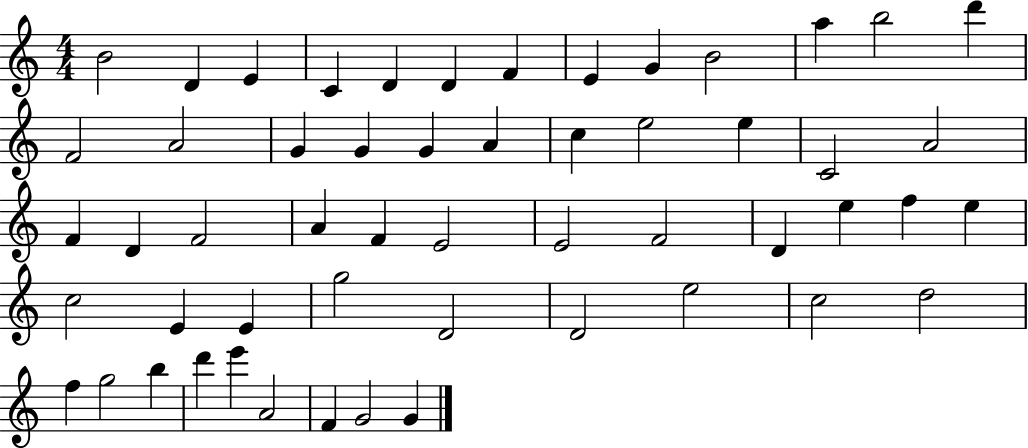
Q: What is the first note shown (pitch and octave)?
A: B4